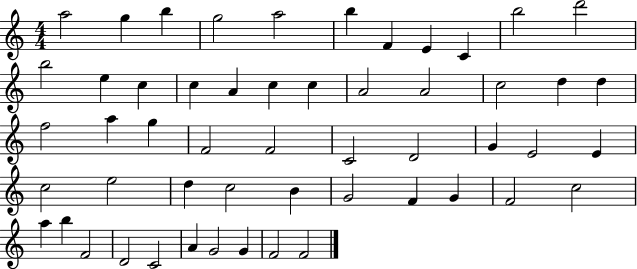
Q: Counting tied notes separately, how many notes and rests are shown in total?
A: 53